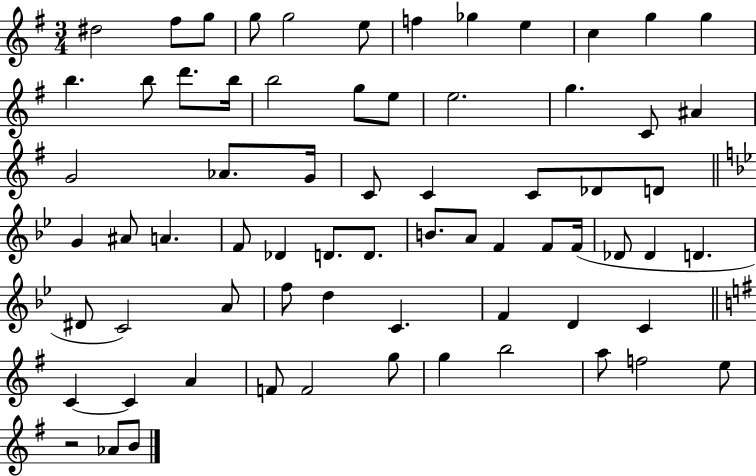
X:1
T:
M:3/4
L:1/8
K:G
^d4 f g | g g4 e | =f2 _g2 e2 | c2 g2 g2 |
b3 b d'3/2 b/2 | b4 g e | e6 | g3 C ^A2 |
G4 _A3/2 G/2 | C C2 C _D =D ||
K:Bb
G2 ^A =A3 | F _D2 =D3/2 =D3/2 | =B3/2 A F2 F (F/2 | _D _D2 =D3 |
^D C4) A | f d2 C3 | F2 D2 C2 ||
K:G
C2- C2 A2 | =F =F4 g | g2 b4 | a =f4 e |
z4 _A B |]